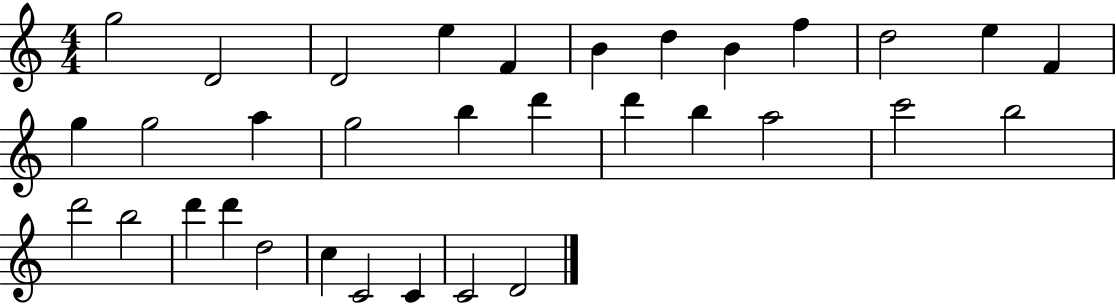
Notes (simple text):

G5/h D4/h D4/h E5/q F4/q B4/q D5/q B4/q F5/q D5/h E5/q F4/q G5/q G5/h A5/q G5/h B5/q D6/q D6/q B5/q A5/h C6/h B5/h D6/h B5/h D6/q D6/q D5/h C5/q C4/h C4/q C4/h D4/h